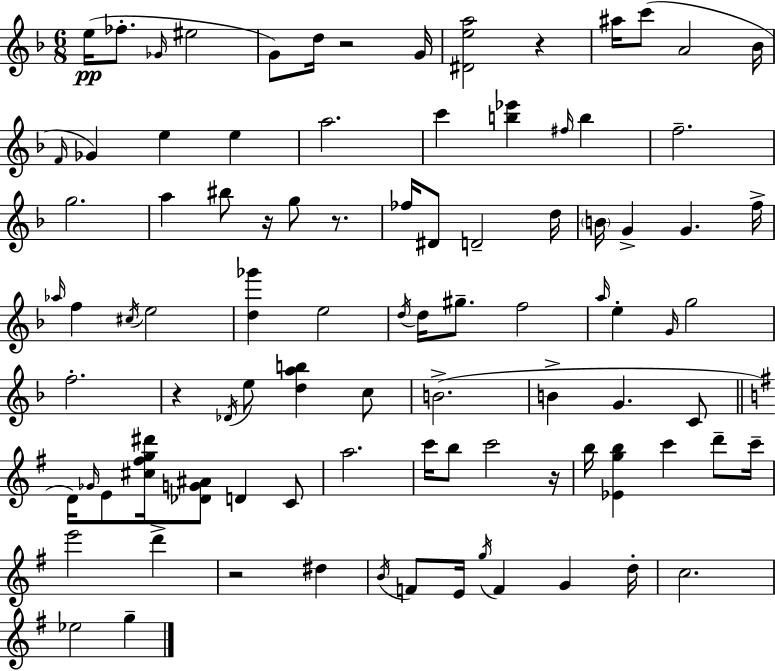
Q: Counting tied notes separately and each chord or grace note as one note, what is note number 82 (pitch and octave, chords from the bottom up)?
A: G4